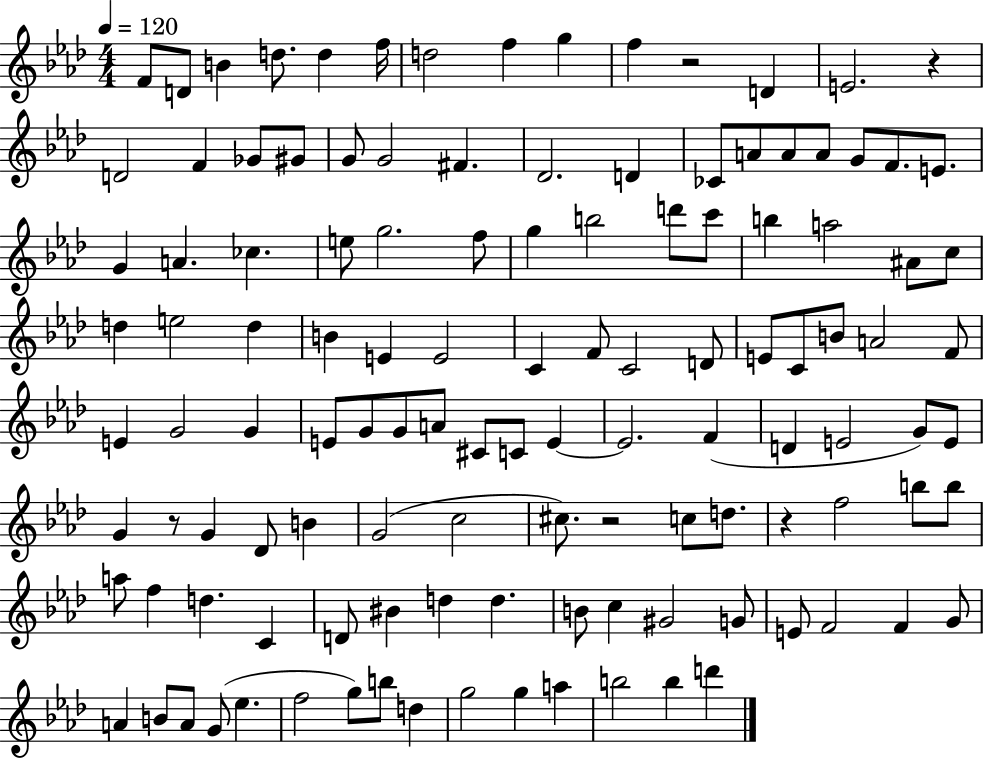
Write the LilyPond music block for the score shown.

{
  \clef treble
  \numericTimeSignature
  \time 4/4
  \key aes \major
  \tempo 4 = 120
  f'8 d'8 b'4 d''8. d''4 f''16 | d''2 f''4 g''4 | f''4 r2 d'4 | e'2. r4 | \break d'2 f'4 ges'8 gis'8 | g'8 g'2 fis'4. | des'2. d'4 | ces'8 a'8 a'8 a'8 g'8 f'8. e'8. | \break g'4 a'4. ces''4. | e''8 g''2. f''8 | g''4 b''2 d'''8 c'''8 | b''4 a''2 ais'8 c''8 | \break d''4 e''2 d''4 | b'4 e'4 e'2 | c'4 f'8 c'2 d'8 | e'8 c'8 b'8 a'2 f'8 | \break e'4 g'2 g'4 | e'8 g'8 g'8 a'8 cis'8 c'8 e'4~ | e'2. f'4( | d'4 e'2 g'8) e'8 | \break g'4 r8 g'4 des'8 b'4 | g'2( c''2 | cis''8.) r2 c''8 d''8. | r4 f''2 b''8 b''8 | \break a''8 f''4 d''4. c'4 | d'8 bis'4 d''4 d''4. | b'8 c''4 gis'2 g'8 | e'8 f'2 f'4 g'8 | \break a'4 b'8 a'8 g'8( ees''4. | f''2 g''8) b''8 d''4 | g''2 g''4 a''4 | b''2 b''4 d'''4 | \break \bar "|."
}